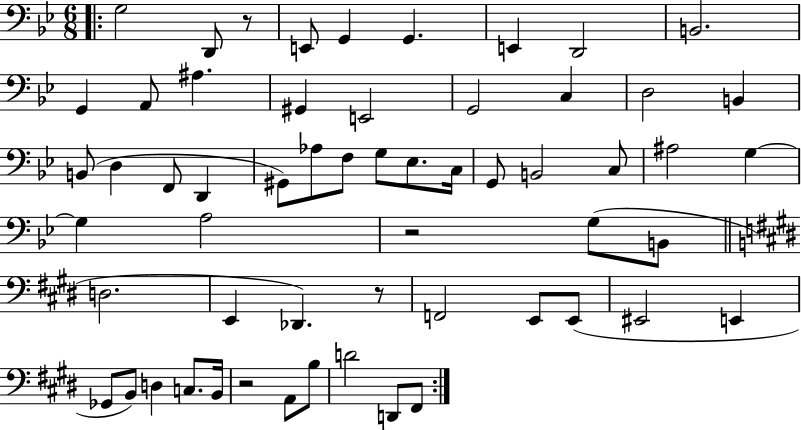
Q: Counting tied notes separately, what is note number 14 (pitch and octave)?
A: G2